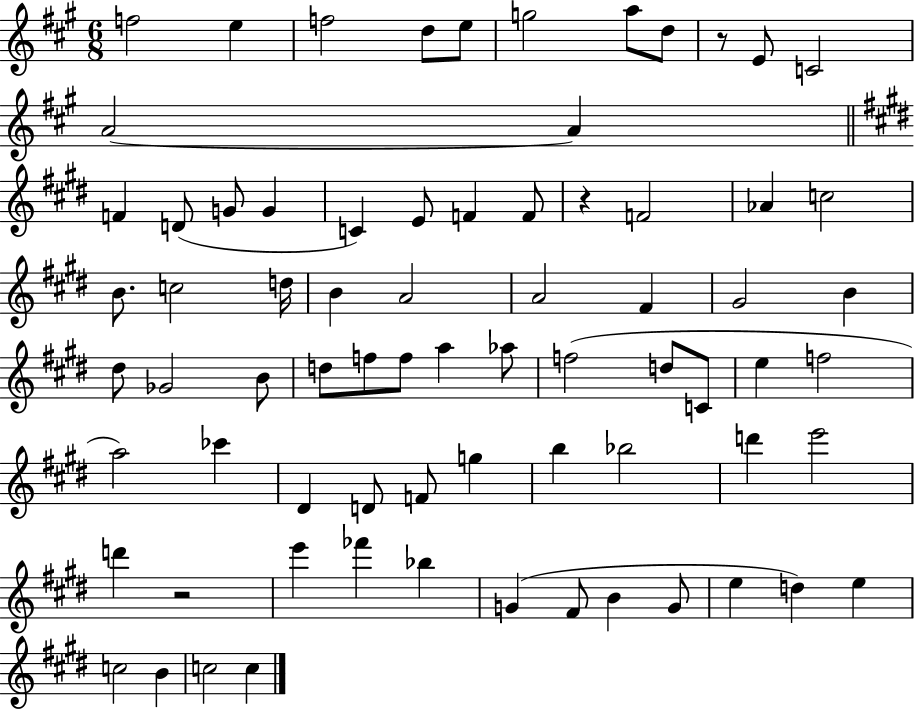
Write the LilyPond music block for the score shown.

{
  \clef treble
  \numericTimeSignature
  \time 6/8
  \key a \major
  f''2 e''4 | f''2 d''8 e''8 | g''2 a''8 d''8 | r8 e'8 c'2 | \break a'2~ a'4 | \bar "||" \break \key e \major f'4 d'8( g'8 g'4 | c'4) e'8 f'4 f'8 | r4 f'2 | aes'4 c''2 | \break b'8. c''2 d''16 | b'4 a'2 | a'2 fis'4 | gis'2 b'4 | \break dis''8 ges'2 b'8 | d''8 f''8 f''8 a''4 aes''8 | f''2( d''8 c'8 | e''4 f''2 | \break a''2) ces'''4 | dis'4 d'8 f'8 g''4 | b''4 bes''2 | d'''4 e'''2 | \break d'''4 r2 | e'''4 fes'''4 bes''4 | g'4( fis'8 b'4 g'8 | e''4 d''4) e''4 | \break c''2 b'4 | c''2 c''4 | \bar "|."
}